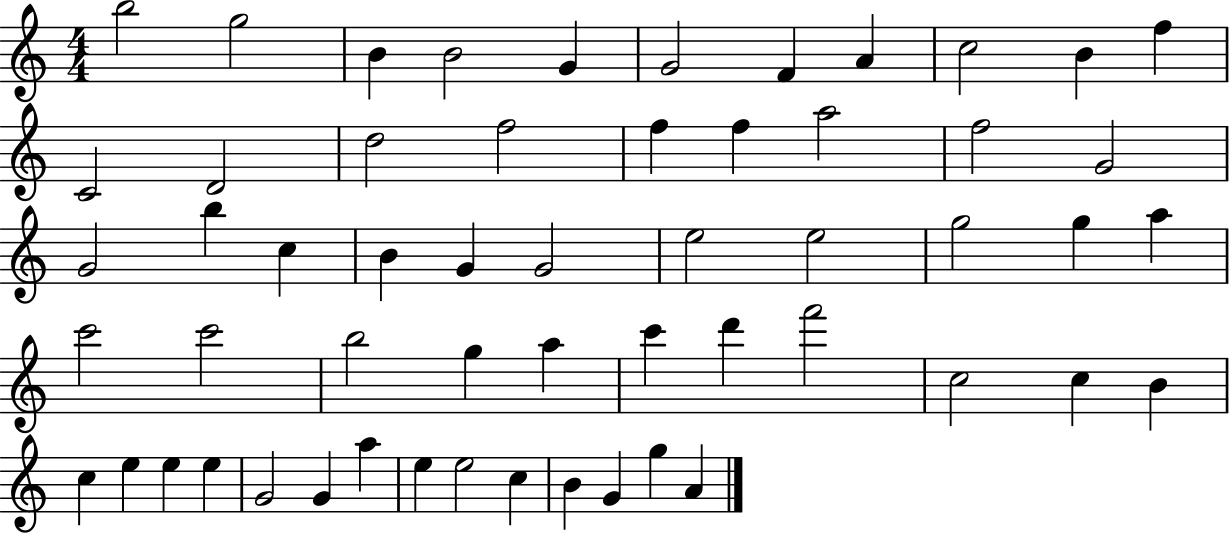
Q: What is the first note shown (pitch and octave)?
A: B5